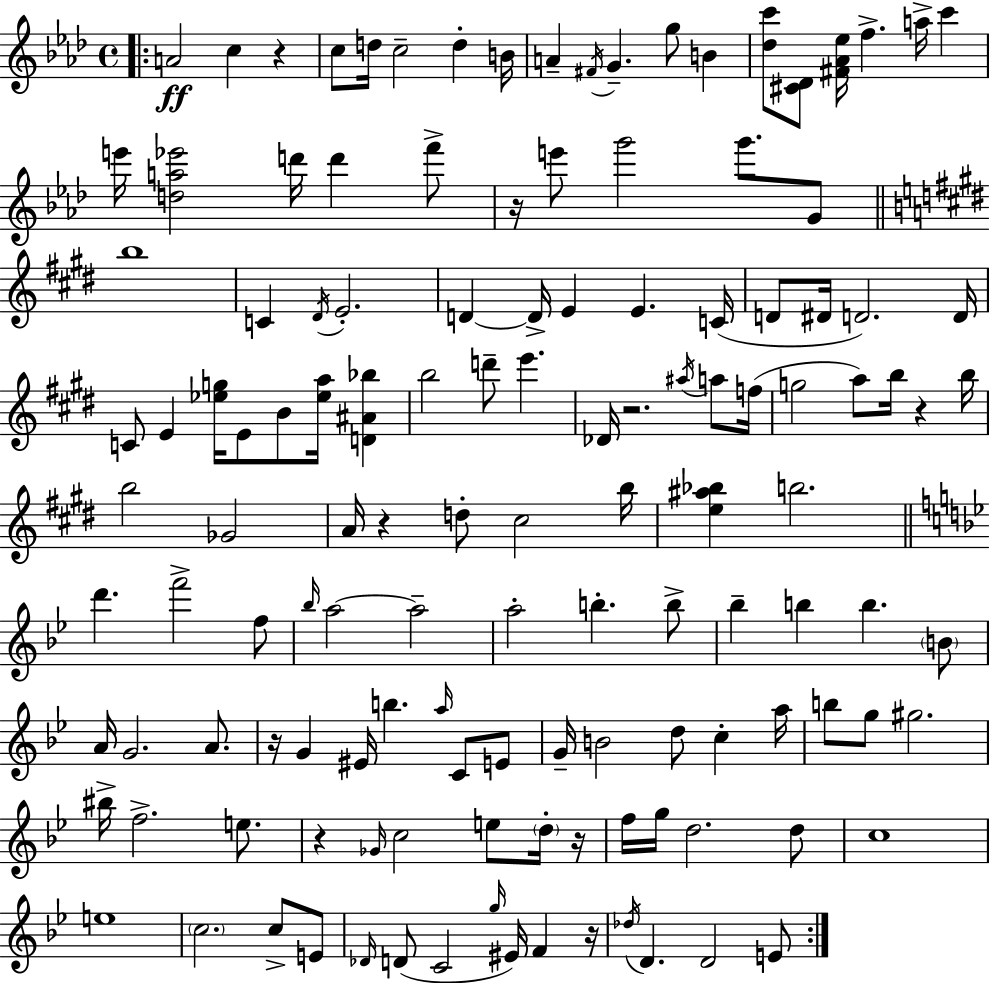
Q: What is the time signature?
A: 4/4